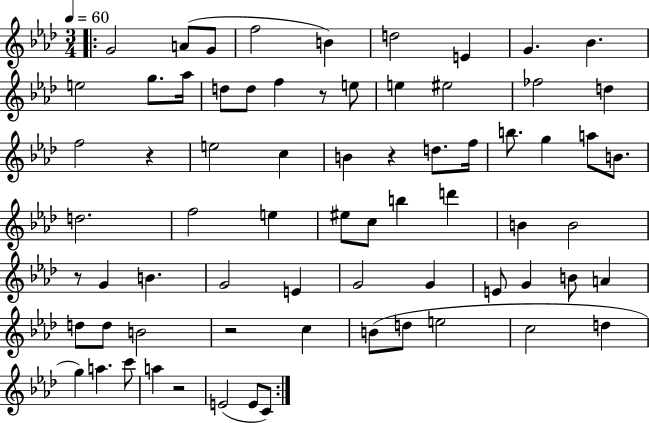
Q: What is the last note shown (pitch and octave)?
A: C4